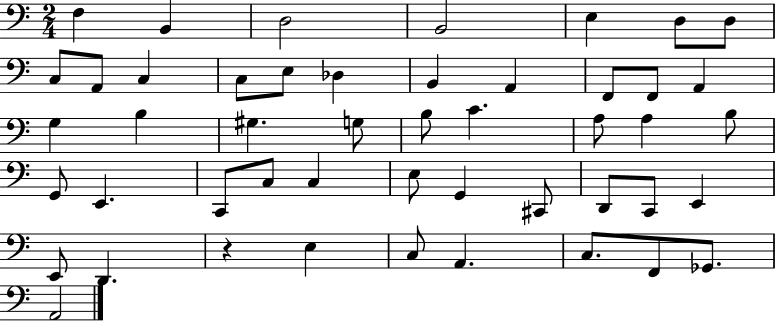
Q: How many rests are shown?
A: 1